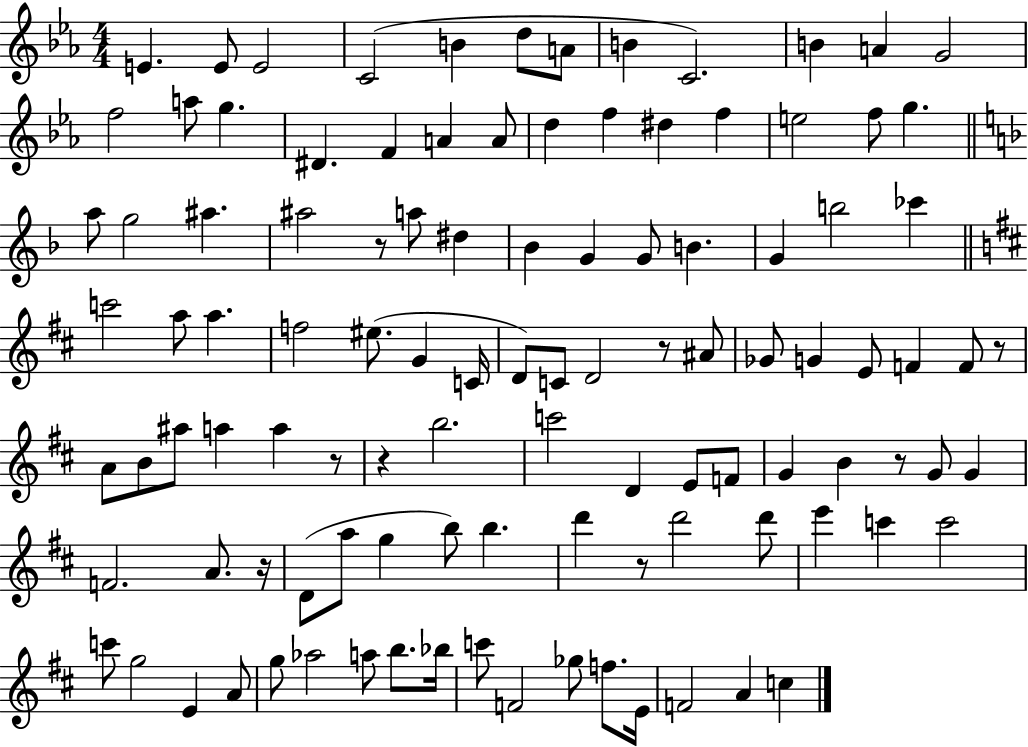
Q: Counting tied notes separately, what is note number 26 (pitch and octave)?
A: G5